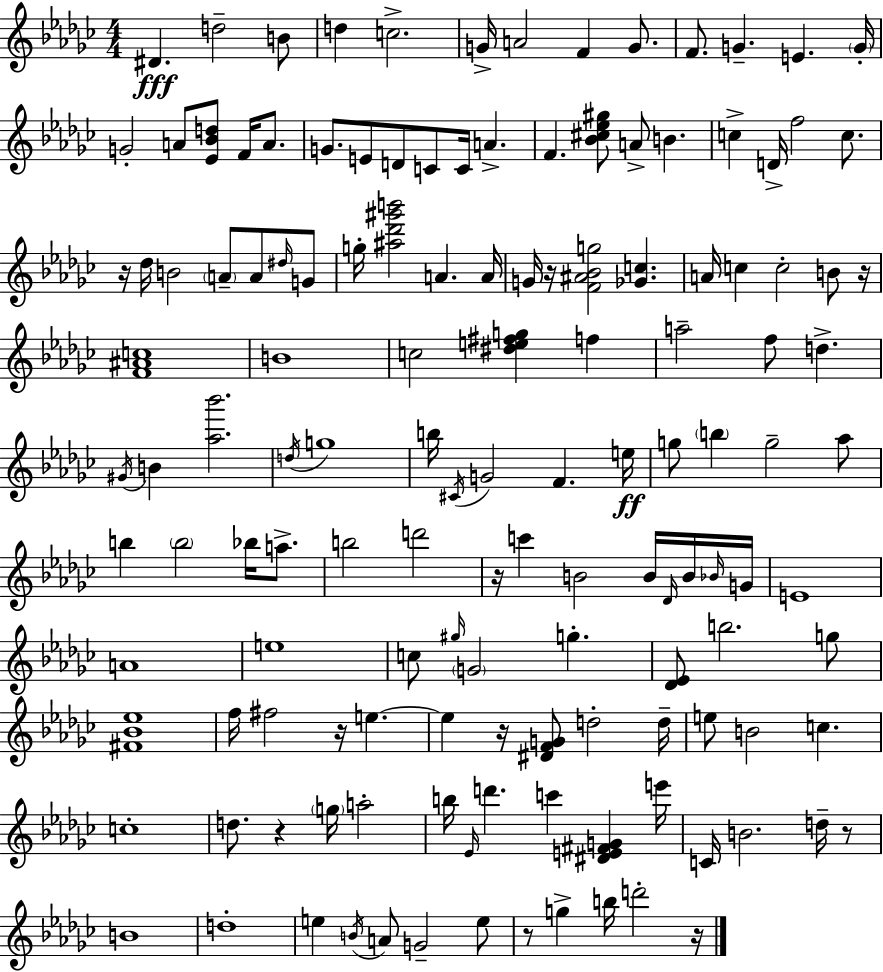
{
  \clef treble
  \numericTimeSignature
  \time 4/4
  \key ees \minor
  dis'4.\fff d''2-- b'8 | d''4 c''2.-> | g'16-> a'2 f'4 g'8. | f'8. g'4.-- e'4. \parenthesize g'16-. | \break g'2-. a'8 <ees' bes' d''>8 f'16 a'8. | g'8. e'8 d'8 c'8 c'16 a'4.-> | f'4. <bes' cis'' ees'' gis''>8 a'8-> b'4. | c''4-> d'16-> f''2 c''8. | \break r16 des''16 b'2 \parenthesize a'8-- a'8 \grace { dis''16 } g'8 | g''16-. <ais'' des''' gis''' b'''>2 a'4. a'16 | g'16 r16 <f' ais' bes' g''>2 <ges' c''>4. | a'16 c''4 c''2-. b'8 r16 | \break <f' ais' c''>1 | b'1 | c''2 <dis'' e'' fis'' g''>4 f''4 | a''2-- f''8 d''4.-> | \break \acciaccatura { gis'16 } b'4 <aes'' bes'''>2. | \acciaccatura { d''16 } g''1 | b''16 \acciaccatura { cis'16 } g'2 f'4. e''16\ff | g''8 \parenthesize b''4 g''2-- aes''8 | \break b''4 \parenthesize b''2 bes''16 a''8.-> | b''2 d'''2 | r16 c'''4 b'2 b'16 \grace { des'16 } b'16 \grace { bes'16 } g'16 | e'1 | \break a'1 | e''1 | c''8 \grace { gis''16 } \parenthesize g'2 g''4.-. | <des' ees'>8 b''2. g''8 | \break <fis' bes' ees''>1 | f''16 fis''2 r16 e''4.~ | e''4 r16 <dis' f' g'>8 d''2-. d''16-- | e''8 b'2 c''4. | \break c''1-. | d''8. r4 \parenthesize g''16 a''2-. | b''16 \grace { ees'16 } d'''4. c'''4 <dis' e' fis' g'>4 e'''16 | c'16 b'2. d''16-- r8 | \break b'1 | d''1-. | e''4 \acciaccatura { b'16 } a'8 g'2-- e''8 | r8 g''4-> b''16 d'''2-. r16 | \break \bar "|."
}